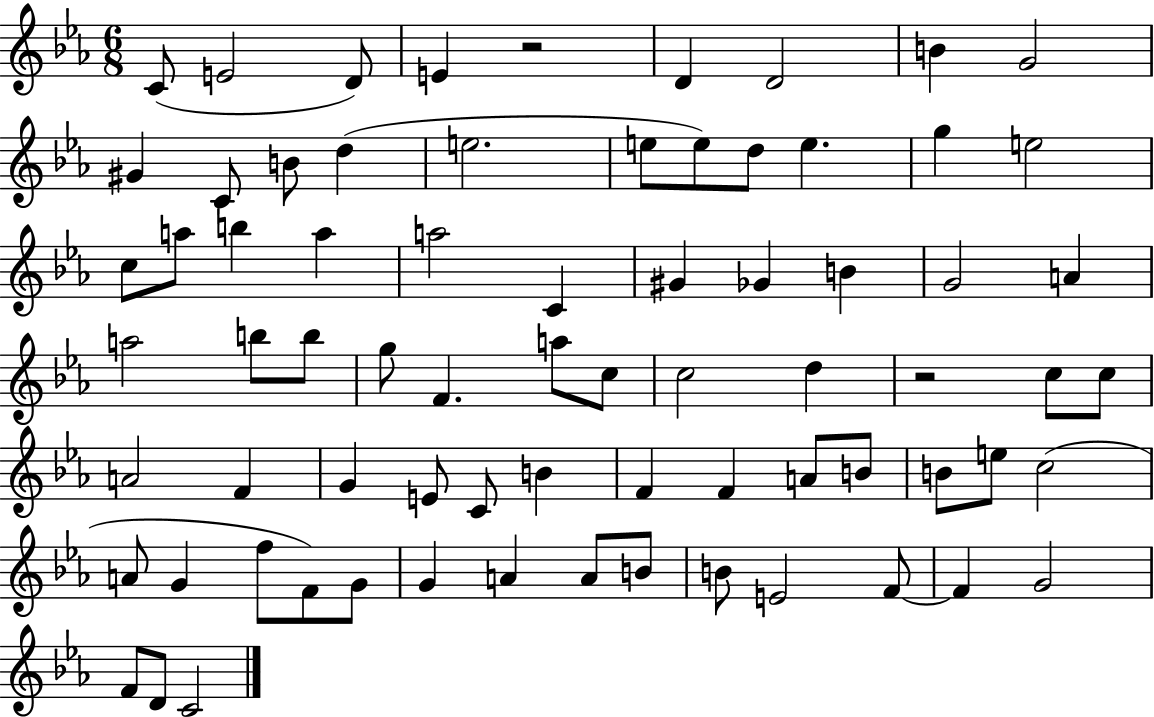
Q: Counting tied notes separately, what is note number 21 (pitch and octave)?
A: A5